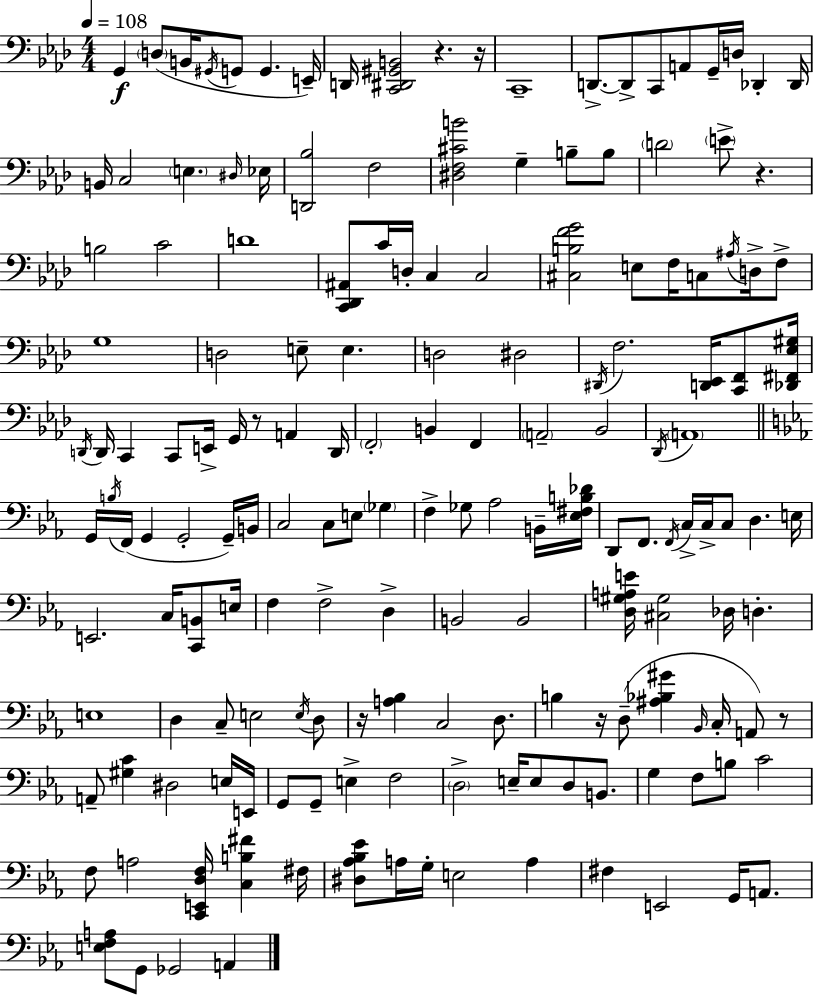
X:1
T:
M:4/4
L:1/8
Q:1/4=108
K:Ab clef=bass
!f!G,,2 (=D, =B,,/2 {/^G,,/2} =G,, =G,,3 !tenuto!=E,,/2) | =D,,/2 [C,,^D,,^G,,=B,,]4 z3 z/2 | !tenuto!C,,8 | !accent!=D,,3/2- !accent!=D,, C,, =A,, !tenuto!G,,/2 =D,/2 ._D,,2 _D,,/2 |
=B,,/2 C,4 =E,3 {^D,/2} _E,/2 | [=D,,B,]4 F,4 | [^D,F,^C=B]4 !tenuto!G,2 !tenuto!=B, =B, | =D4 !accent!=E z3 |
=B,4 C4 | =D8 | [C,,D,,^A,,] C/2 .=D,/2 C,2 C,4 | [^C,=B,FG]4 =E, F,/2 =C, {/^A,/2} !accent!=D,/2 !accent!F, |
G,8 | =D,4 !tenuto!=E, =E,3 | =D,4 ^D,4 | {/^D,,/2} F,6 [=D,,E,,]/2 [C,,F,,] [_D,,^F,,E,^G,]/2 |
{/=D,,/2} =D,,/2 C,,2 C,, !accent!=E,,/2 G,,/2 z =A,,2 =D,,/2 | .F,,4 =B,,2 F,,2 | !tenuto!=A,,4 B,,4 | {/D,,/2} =A,,8 ||
K:Cm clef=bass
G,,/2 {/=B,/2} (F,,/2 G,,2 .G,,4 !tenuto!G,,/2) =B,,/2 | C,4 C, =E, _G,2 | !accent!F,2 _G, A,4 !tenuto!=B,,/2 [E,^F,=B,_D]/2 | D,, F,,3/2 {/F,,/2} !accent!C,/2 !accent!C,/2 C, D,3 =E,/2 |
=E,,6 C,/2 [C,,=B,,] =E,/2 | F,2 !accent!F,4 !accent!D,2 | =B,,4 =B,,4 | [D,^G,=A,=E]/2 [^C,^G,]4 _D,/2 .=D,3 |
=E,8 | D,2 !tenuto!C, =E,4 {/=E,/2} D, | z/2 [=A,B,]2 C,4 D,3/2 | =B,2 z/2 (!tenuto!D, [^A,_B,^G]2 {_B,,/2} .C,/2 =A,,) z |
!tenuto!=A,, [^G,C]2 ^D,4 =E,/2 =E,,/2 | G,, !tenuto!G,, !accent!=E,2 F,4 | !accent!D,4 !tenuto!=E,/2 =E, D, =B,,3/2 | G,2 F, =B, C4 |
F, =A,4 [C,,=E,,D,F,]/2 [C,=B,^F]2 ^F,/2 | [^D,A,B,E] =A,/2 .G,/2 =E,4 =A,2 | ^F,2 =E,,4 G,,/2 =A,,3/2 | [=E,F,=A,] G,, _G,,4 =A,,2 |]